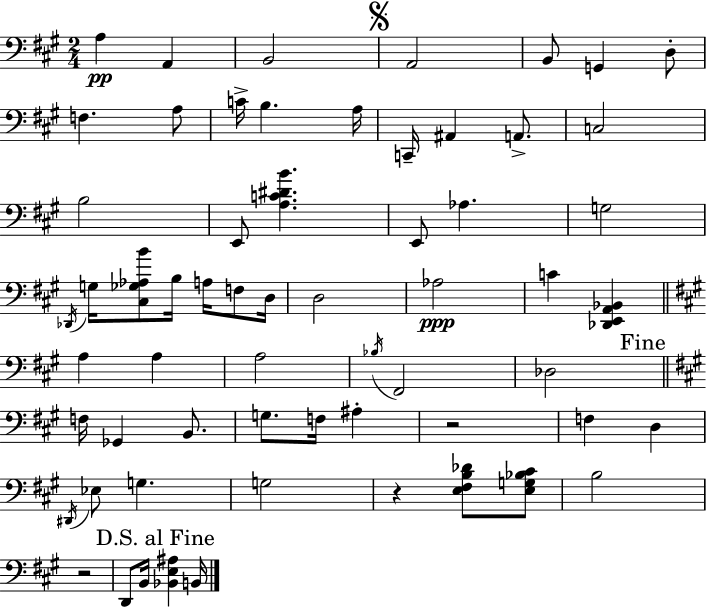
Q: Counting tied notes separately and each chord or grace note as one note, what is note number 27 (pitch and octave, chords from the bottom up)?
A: A3